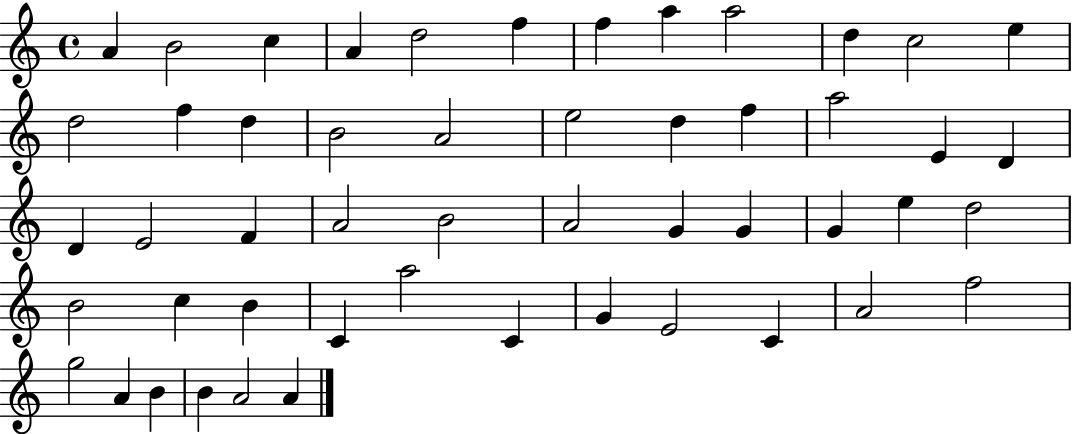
A4/q B4/h C5/q A4/q D5/h F5/q F5/q A5/q A5/h D5/q C5/h E5/q D5/h F5/q D5/q B4/h A4/h E5/h D5/q F5/q A5/h E4/q D4/q D4/q E4/h F4/q A4/h B4/h A4/h G4/q G4/q G4/q E5/q D5/h B4/h C5/q B4/q C4/q A5/h C4/q G4/q E4/h C4/q A4/h F5/h G5/h A4/q B4/q B4/q A4/h A4/q